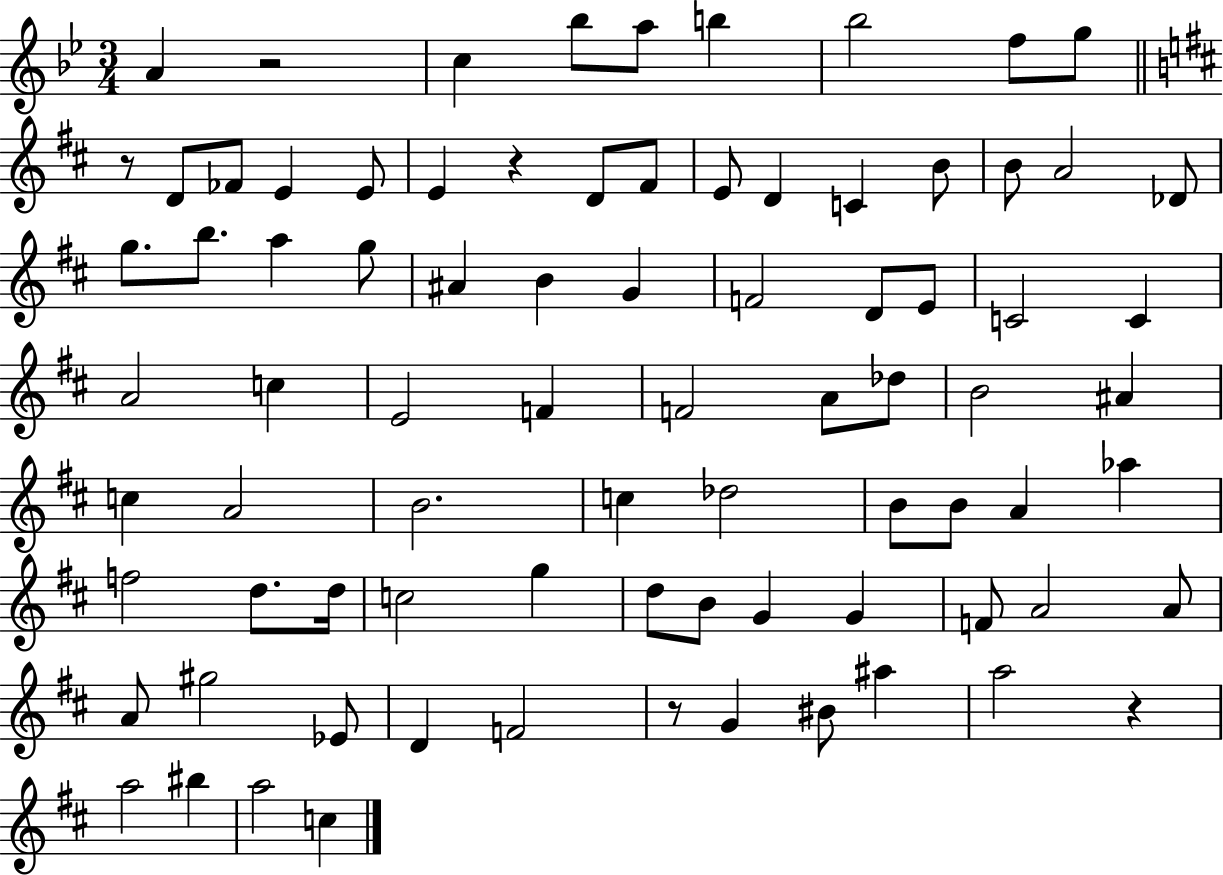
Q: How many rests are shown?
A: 5